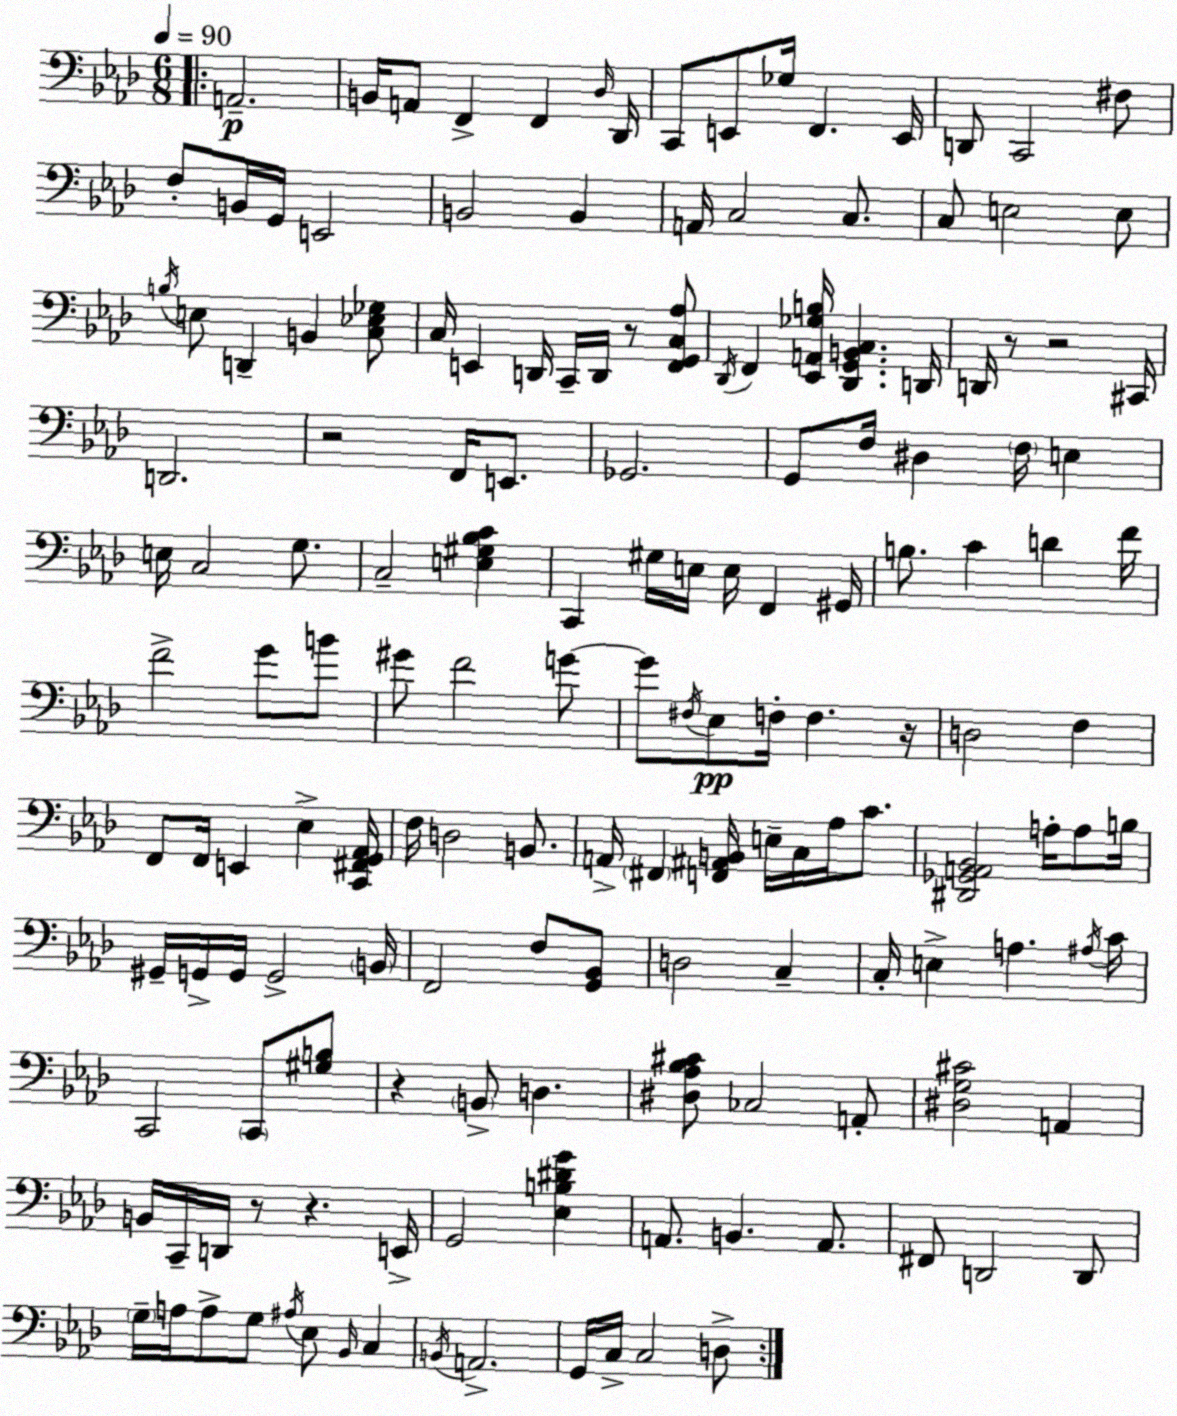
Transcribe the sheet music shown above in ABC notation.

X:1
T:
M:6/8
L:1/8
Q:1/4=90
K:Fm clef=bass
|: !p!!tenuto!=A,,6 | =B,,/2 =A,, !accent!F,,2 F,,2 {D,/2} D,,/2 | C,, =E,, _G,/2 F,,3 =E,,/2 | =D,, C,,4 ^F, |
.F, =B,,/2 G,,/2 =E,,4 | =B,,4 =B,,2 | =A,,/2 C,4 C,3/2 | C, =E,4 =E, |
{/=B,/2} =E, !tenuto!=D,,2 =B,,2 [C,_E,_G,] | C,/2 =E,,2 =D,,/2 !tenuto!C,,/2 =D,,/2 z [F,,G,,C,A,] | {/D,,/2} F,,2 [E,,=A,,_G,=B,]/2 [D,,=G,,=B,,C,]3 =D,,/2 | =D,,/2 z z4 ^C,,/2 |
=D,,6 | z4 F,,/2 =E,,3/2 | _G,,6 | G,, F,/2 ^D,2 F,/2 =E,2 |
=E,/2 C,4 G,3/2 | !tenuto!C,4 [=E,^G,B,C]2 | C,,2 ^G,/2 =E,/2 =E,/2 F,,2 ^G,,/2 | =B,3/2 C2 =D2 F/2 |
!accent!F4 G =B | ^G F4 =G- | G {/^F,/2} !pp!E, .=F,/2 =F,3 z/2 | =D,4 F,2 |
F,, F,,/2 =E,,2 !accent!_E,2 [C,,^F,,G,,A,,]/2 | F,/2 =D,4 =B,,3/2 | !accent!=A,,/2 ^F,,2 [=F,,^A,,=B,,]/2 !tenuto!=E,/2 C,/2 _A,/2 C3/2 | [^D,,_G,,=A,,B,,]4 .=A,/2 =A, =B,/2 |
!tenuto!^G,,/2 !accent!=G,,/2 =G,,/2 !accent!=G,,4 =B,,/2 | F,,4 F, [G,,B,,] | =D,4 !tenuto!C,2 | .C,/2 !accent!=E,2 =A,3 {/^A,/2} C/2 |
C,,4 C,, [^G,=B,] | z2 !accent!=B,, =D,3 | [^D,A,B,^C] _C,4 .=A,, | [^D,G,^C]4 =A,,2 |
=B,,/2 !tenuto!C,,/2 =D,,/2 z z3 !accent!=E,,/2 | G,,4 [E,=B,^DG]2 | =A,,3/2 =B,,3 =A,,3/2 | ^F,, =D,,4 =D,, |
!tenuto!G,/2 =A,/2 !accent!=A, G, {/^A,/2} E, {B,,/2} C,2 | {/=B,,/2} !accent!=A,,6 | G,,/2 !accent!C,/2 C,4 !accent!=D, :|